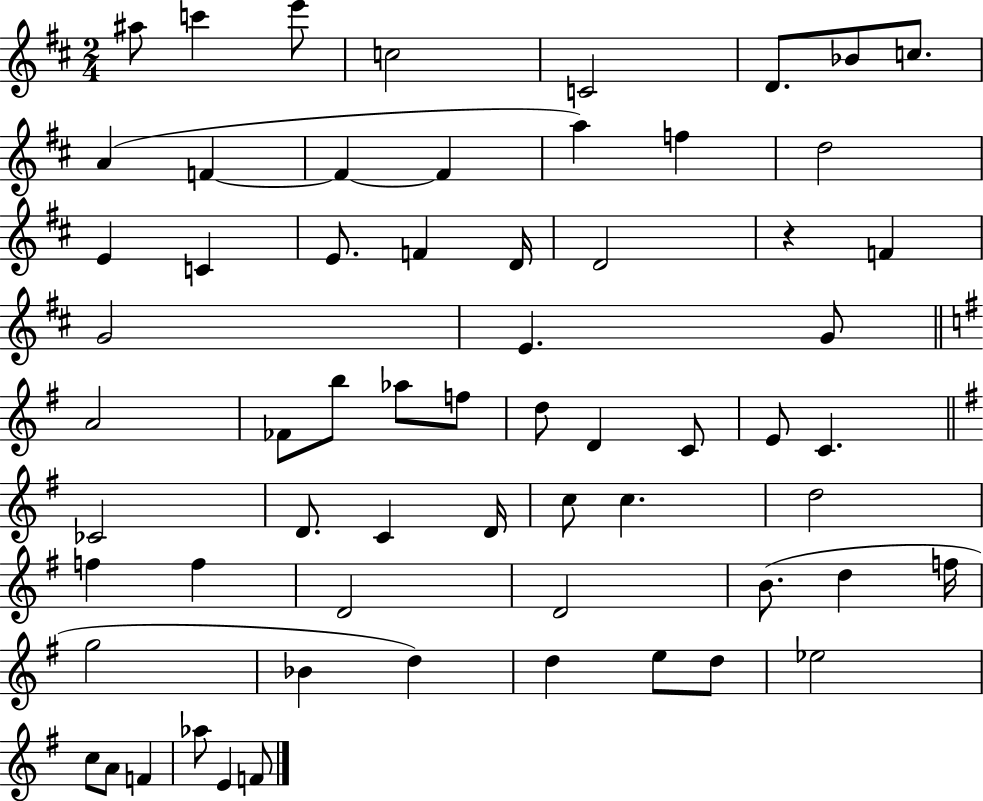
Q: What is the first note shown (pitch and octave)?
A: A#5